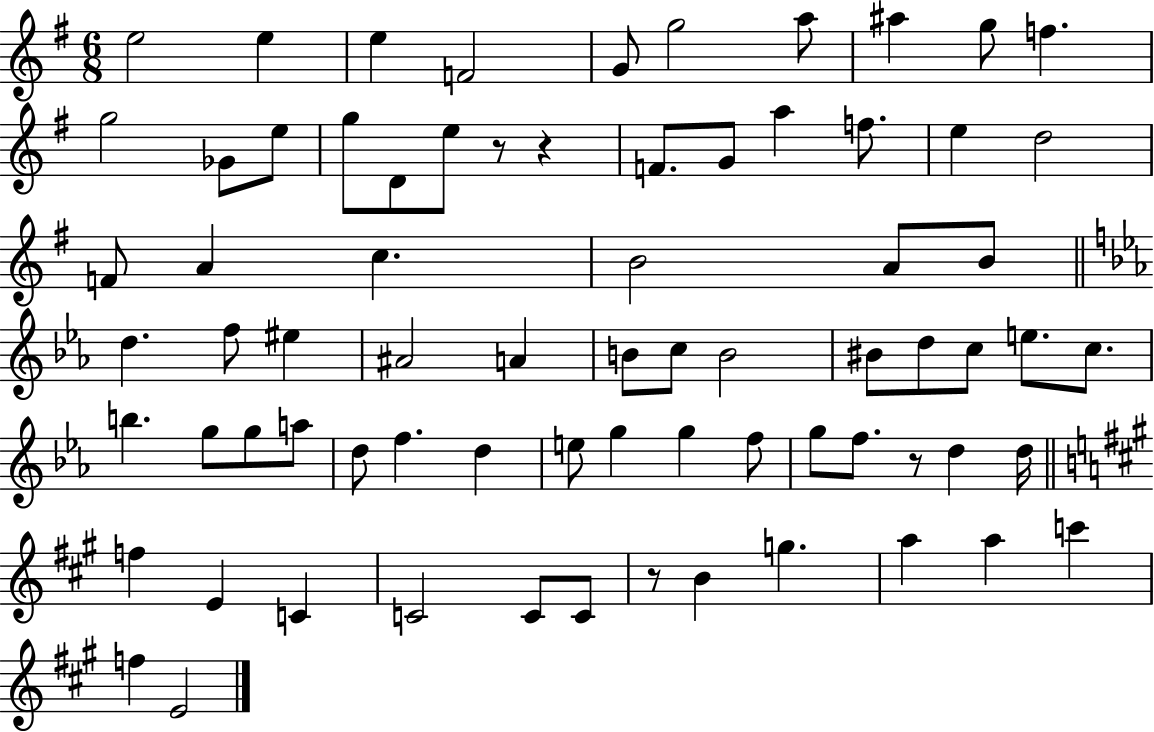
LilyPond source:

{
  \clef treble
  \numericTimeSignature
  \time 6/8
  \key g \major
  e''2 e''4 | e''4 f'2 | g'8 g''2 a''8 | ais''4 g''8 f''4. | \break g''2 ges'8 e''8 | g''8 d'8 e''8 r8 r4 | f'8. g'8 a''4 f''8. | e''4 d''2 | \break f'8 a'4 c''4. | b'2 a'8 b'8 | \bar "||" \break \key ees \major d''4. f''8 eis''4 | ais'2 a'4 | b'8 c''8 b'2 | bis'8 d''8 c''8 e''8. c''8. | \break b''4. g''8 g''8 a''8 | d''8 f''4. d''4 | e''8 g''4 g''4 f''8 | g''8 f''8. r8 d''4 d''16 | \break \bar "||" \break \key a \major f''4 e'4 c'4 | c'2 c'8 c'8 | r8 b'4 g''4. | a''4 a''4 c'''4 | \break f''4 e'2 | \bar "|."
}